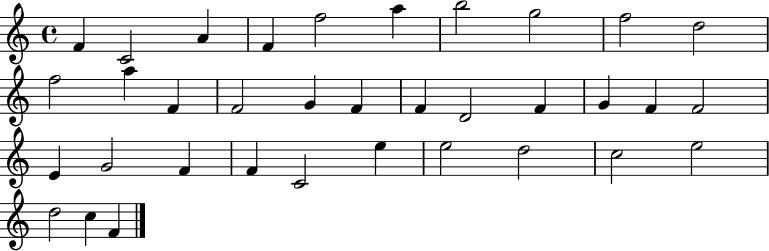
F4/q C4/h A4/q F4/q F5/h A5/q B5/h G5/h F5/h D5/h F5/h A5/q F4/q F4/h G4/q F4/q F4/q D4/h F4/q G4/q F4/q F4/h E4/q G4/h F4/q F4/q C4/h E5/q E5/h D5/h C5/h E5/h D5/h C5/q F4/q